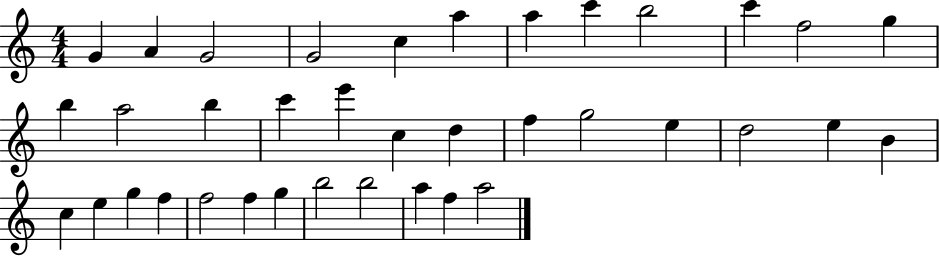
X:1
T:
M:4/4
L:1/8
K:C
G2 A2 G4 | G4 c2 a2 | a2 c'2 b4 | c'2 f4 g2 |
b2 a4 b2 | c'2 e'2 c2 d2 | f2 g4 e2 | d4 e2 B2 |
c2 e2 g2 f2 | f4 f2 g2 | b4 b4 | a2 f2 a4 |]